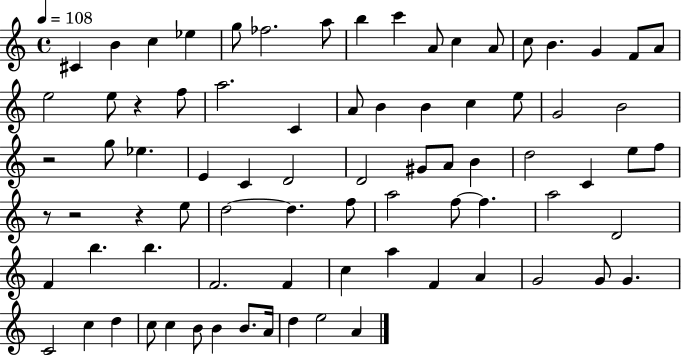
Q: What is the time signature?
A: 4/4